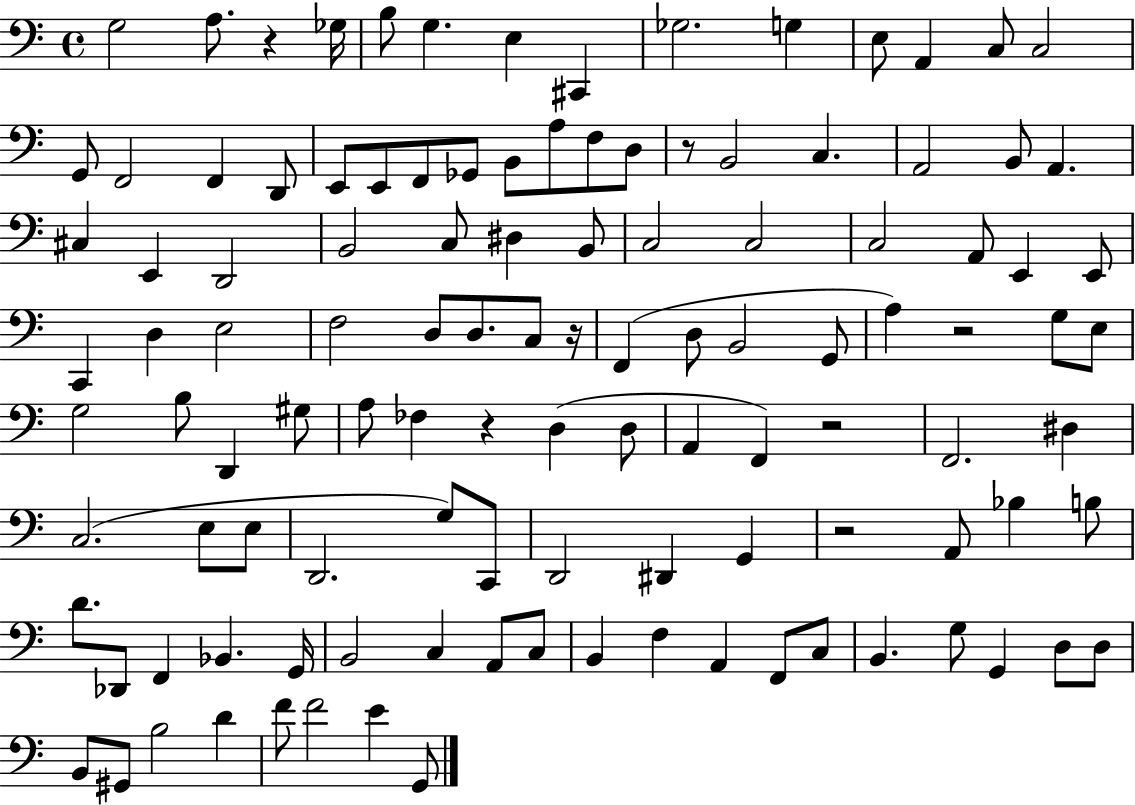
{
  \clef bass
  \time 4/4
  \defaultTimeSignature
  \key c \major
  g2 a8. r4 ges16 | b8 g4. e4 cis,4 | ges2. g4 | e8 a,4 c8 c2 | \break g,8 f,2 f,4 d,8 | e,8 e,8 f,8 ges,8 b,8 a8 f8 d8 | r8 b,2 c4. | a,2 b,8 a,4. | \break cis4 e,4 d,2 | b,2 c8 dis4 b,8 | c2 c2 | c2 a,8 e,4 e,8 | \break c,4 d4 e2 | f2 d8 d8. c8 r16 | f,4( d8 b,2 g,8 | a4) r2 g8 e8 | \break g2 b8 d,4 gis8 | a8 fes4 r4 d4( d8 | a,4 f,4) r2 | f,2. dis4 | \break c2.( e8 e8 | d,2. g8) c,8 | d,2 dis,4 g,4 | r2 a,8 bes4 b8 | \break d'8. des,8 f,4 bes,4. g,16 | b,2 c4 a,8 c8 | b,4 f4 a,4 f,8 c8 | b,4. g8 g,4 d8 d8 | \break b,8 gis,8 b2 d'4 | f'8 f'2 e'4 g,8 | \bar "|."
}